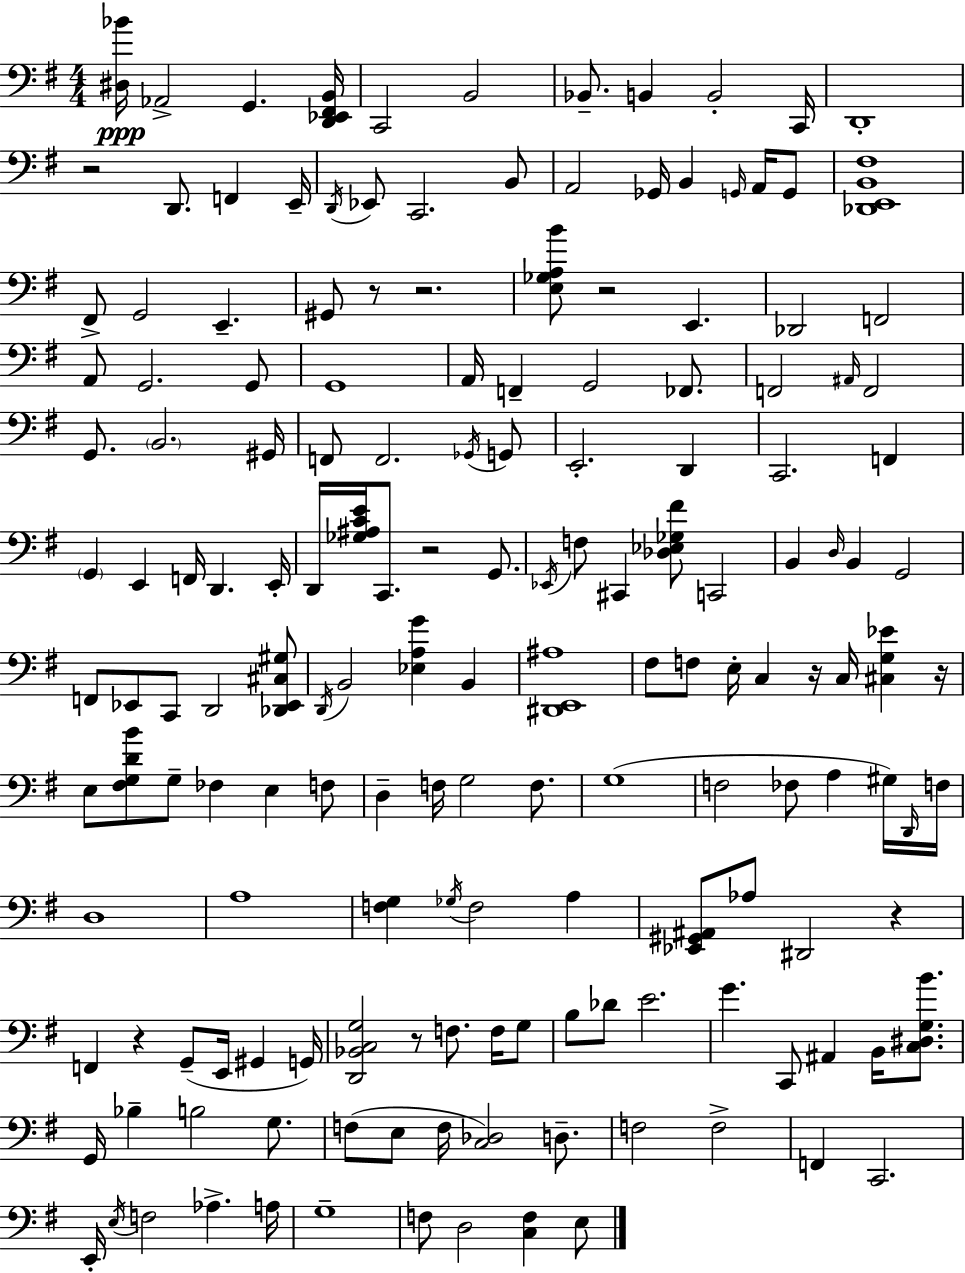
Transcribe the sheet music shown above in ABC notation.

X:1
T:
M:4/4
L:1/8
K:G clef=bass
!ppp![^D,_B]/2 !accent!_A,,4 G,,3 [=D,,_E,,F,,=B,,]/2 | C,,4 B,,4 | !tenuto!_B,,3/2 =B,,2 .=B,,4 C,,/2 | .D,,8 |
z4 D,,3/2 =F,,2 !tenuto!E,,/2 | {/D,,/2} _E,, C,,6 B,, | A,,4 _G,,/2 B,,2 {=G,,/2} A,,/2 =G,, | [_D,,E,,B,,F,]8 |
!accent!F,, G,,4 !tenuto!E,,3 | ^G,, z z6 | [E,_G,A,B] z4 E,,3 | _D,,4 =F,,4 |
A,, G,,6 G,, | G,,8 | A,,/2 !tenuto!=F,,2 G,,4 _F,,3/2 | =F,,4 {^A,,/2} =F,,4 |
G,,3/2 B,,6 ^G,,/2 | =F,, =F,,6 {/_G,,/2} =G,, | .E,,6 D,,2 | C,,6 =F,,2 |
G,,2 E,,2 =F,,/2 D,,3 .E,,/2 | D,,/2 [_G,^A,CE]/2 C,,3/2 z4 =G,,3/2 | {/_E,,/2} =F, ^C,,2 [_D,_E,_G,^F] =C,,4 | B,,2 {D,/2} B,,2 G,,4 |
=F,, _E,, C,, D,,4 [_D,,_E,,^C,^G,] | {/D,,/2} B,,4 [_E,A,G]2 B,,2 | [^D,,E,,^A,]8 | F, =F, .E,/2 C,2 z/2 C,/2 [^C,G,_E]2 z/2 |
E, [F,G,DB] !tenuto!G, _F,2 E,2 =F, | !tenuto!D,2 =F,/2 G,4 =F,3/2 | (G,8 | =F,4 _F, A,2 ^G,/2) {D,,/2} =F,/2 |
D,8 | A,8 | [=F,G,]2 {/_G,/2} =F,4 A,2 | [_E,,^G,,^A,,] _A, ^D,,4 z2 |
=F,,2 z2 (!tenuto!G,, E,,/2 ^G,,2 =G,,/2) | [D,,_B,,C,G,]4 z =F,3/2 =F,/2 G, | B, _D E6 | G3 C,, ^A,,2 B,,/2 [C,^D,G,B]3/2 |
G,,/2 !tenuto!_B,2 =B,4 G,3/2 | (=F, E, =F,/2 [C,_D,]4) !tenuto!=D,3/2 | =F,4 !accent!=F,4 | =F,,2 C,,6 |
.E,,/2 {/E,/2} =F,4 !accent!_A,3 =A,/2 | !tenuto!G,8 | =F, D,4 [C,=F,]2 E, |]